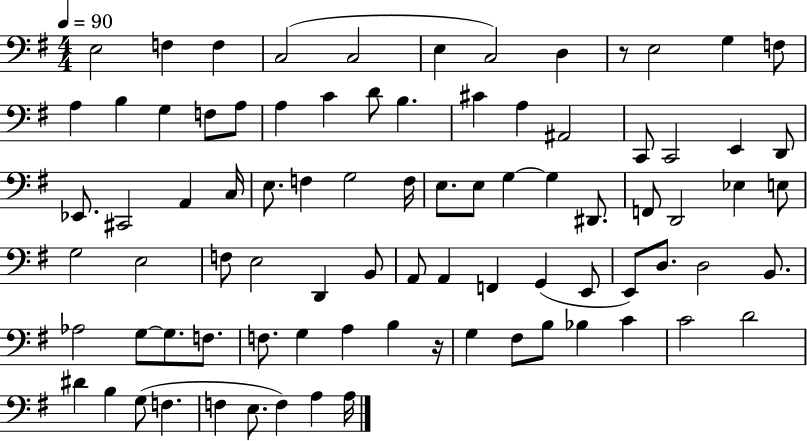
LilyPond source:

{
  \clef bass
  \numericTimeSignature
  \time 4/4
  \key g \major
  \tempo 4 = 90
  e2 f4 f4 | c2( c2 | e4 c2) d4 | r8 e2 g4 f8 | \break a4 b4 g4 f8 a8 | a4 c'4 d'8 b4. | cis'4 a4 ais,2 | c,8 c,2 e,4 d,8 | \break ees,8. cis,2 a,4 c16 | e8. f4 g2 f16 | e8. e8 g4~ g4 dis,8. | f,8 d,2 ees4 e8 | \break g2 e2 | f8 e2 d,4 b,8 | a,8 a,4 f,4 g,4( e,8 | e,8) d8. d2 b,8. | \break aes2 g8~ g8. f8. | f8. g4 a4 b4 r16 | g4 fis8 b8 bes4 c'4 | c'2 d'2 | \break dis'4 b4 g8( f4. | f4 e8. f4) a4 a16 | \bar "|."
}